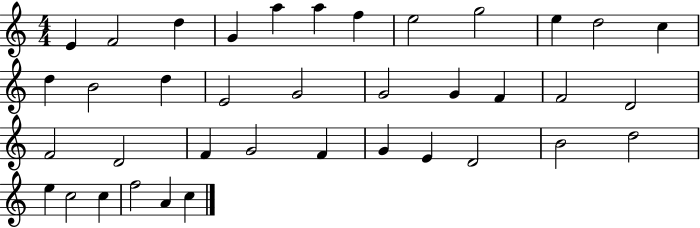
{
  \clef treble
  \numericTimeSignature
  \time 4/4
  \key c \major
  e'4 f'2 d''4 | g'4 a''4 a''4 f''4 | e''2 g''2 | e''4 d''2 c''4 | \break d''4 b'2 d''4 | e'2 g'2 | g'2 g'4 f'4 | f'2 d'2 | \break f'2 d'2 | f'4 g'2 f'4 | g'4 e'4 d'2 | b'2 d''2 | \break e''4 c''2 c''4 | f''2 a'4 c''4 | \bar "|."
}